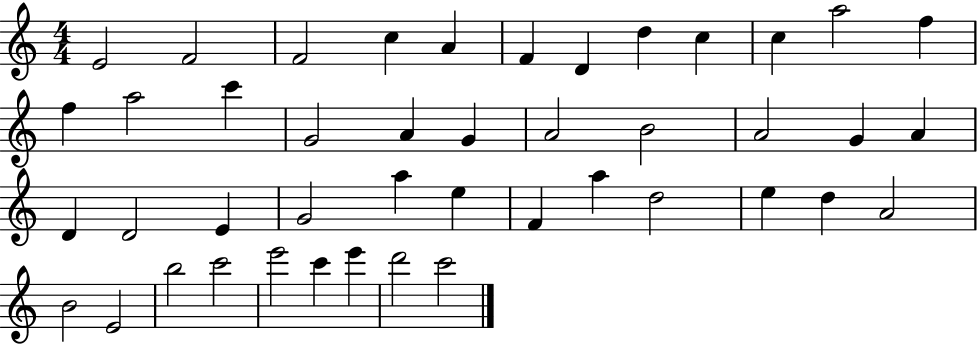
X:1
T:
M:4/4
L:1/8
K:C
E4 F4 | F4 c2 A2 | F2 D2 d2 c2 | c2 a4 f2 |
f2 a4 c'2 | G4 A2 G2 | A4 B4 | A4 G2 A2 |
D2 D4 E2 | G4 a2 e2 | F2 a2 d4 | e2 d2 A4 |
B4 E4 | b4 c'4 | e'4 c'2 e'2 | d'4 c'4 |]